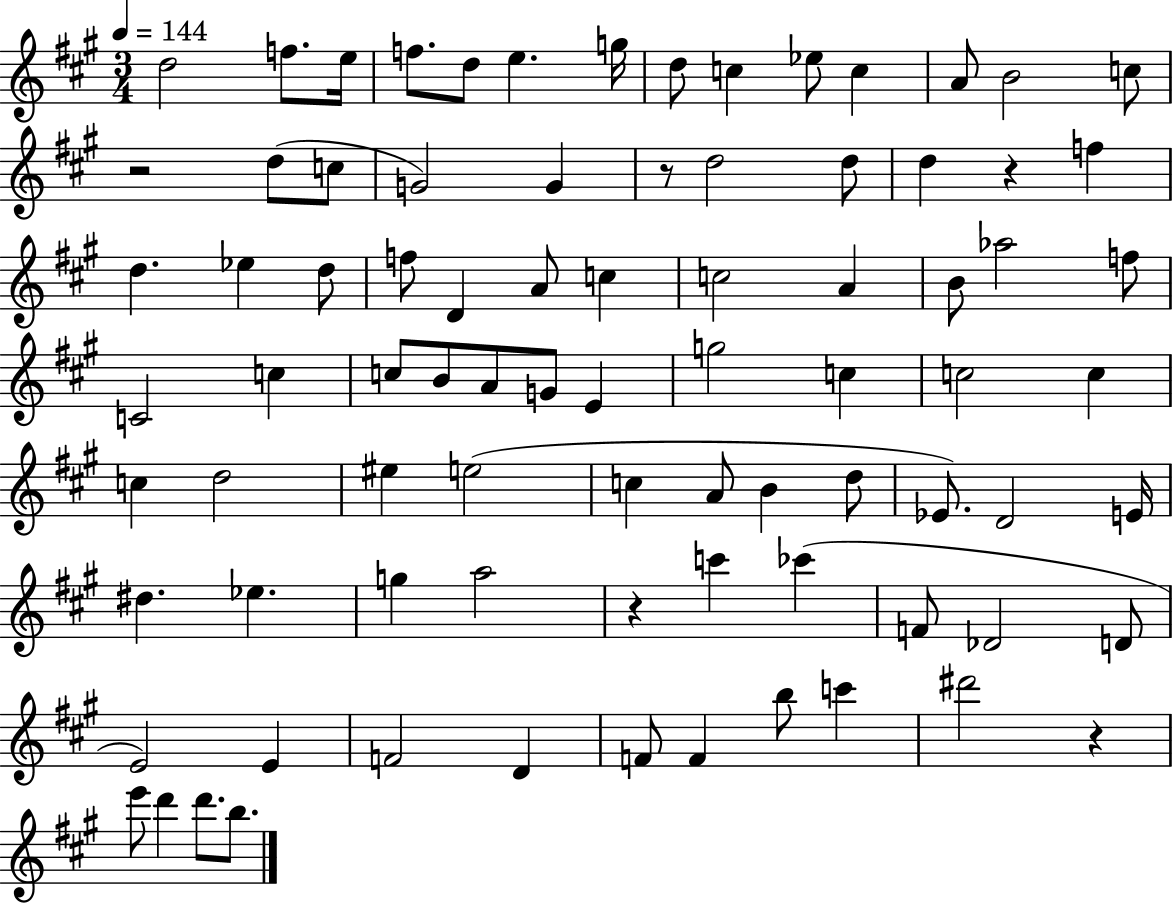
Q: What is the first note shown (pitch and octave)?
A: D5